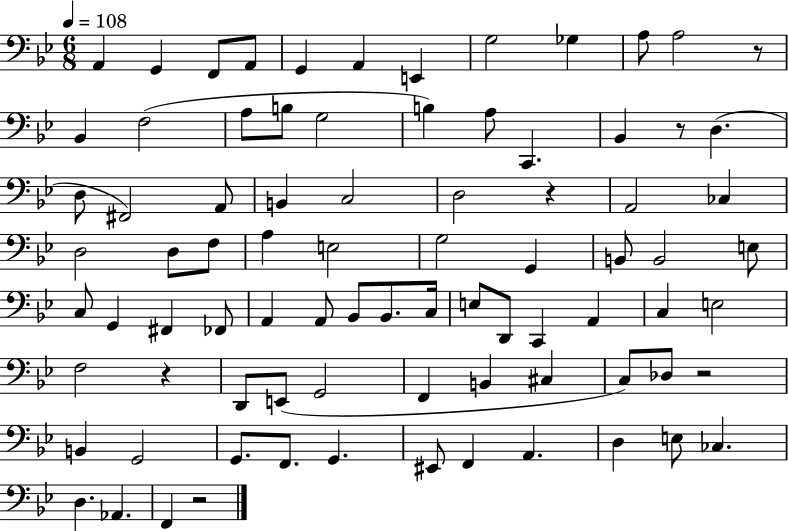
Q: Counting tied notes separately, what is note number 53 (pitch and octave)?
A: C3